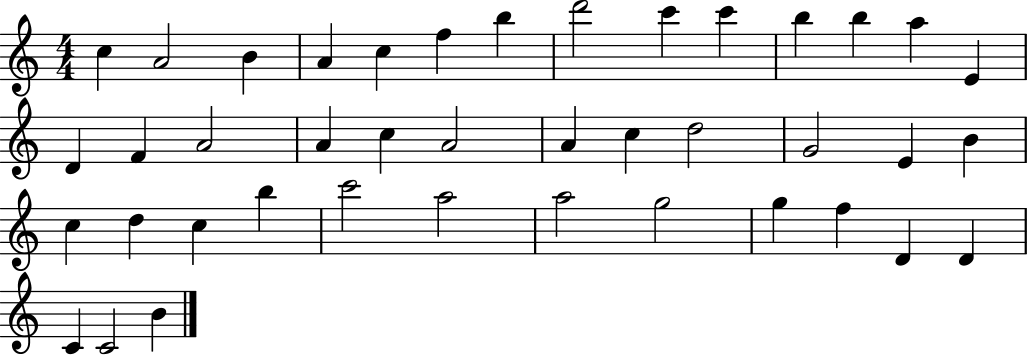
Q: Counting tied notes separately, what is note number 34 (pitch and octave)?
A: G5